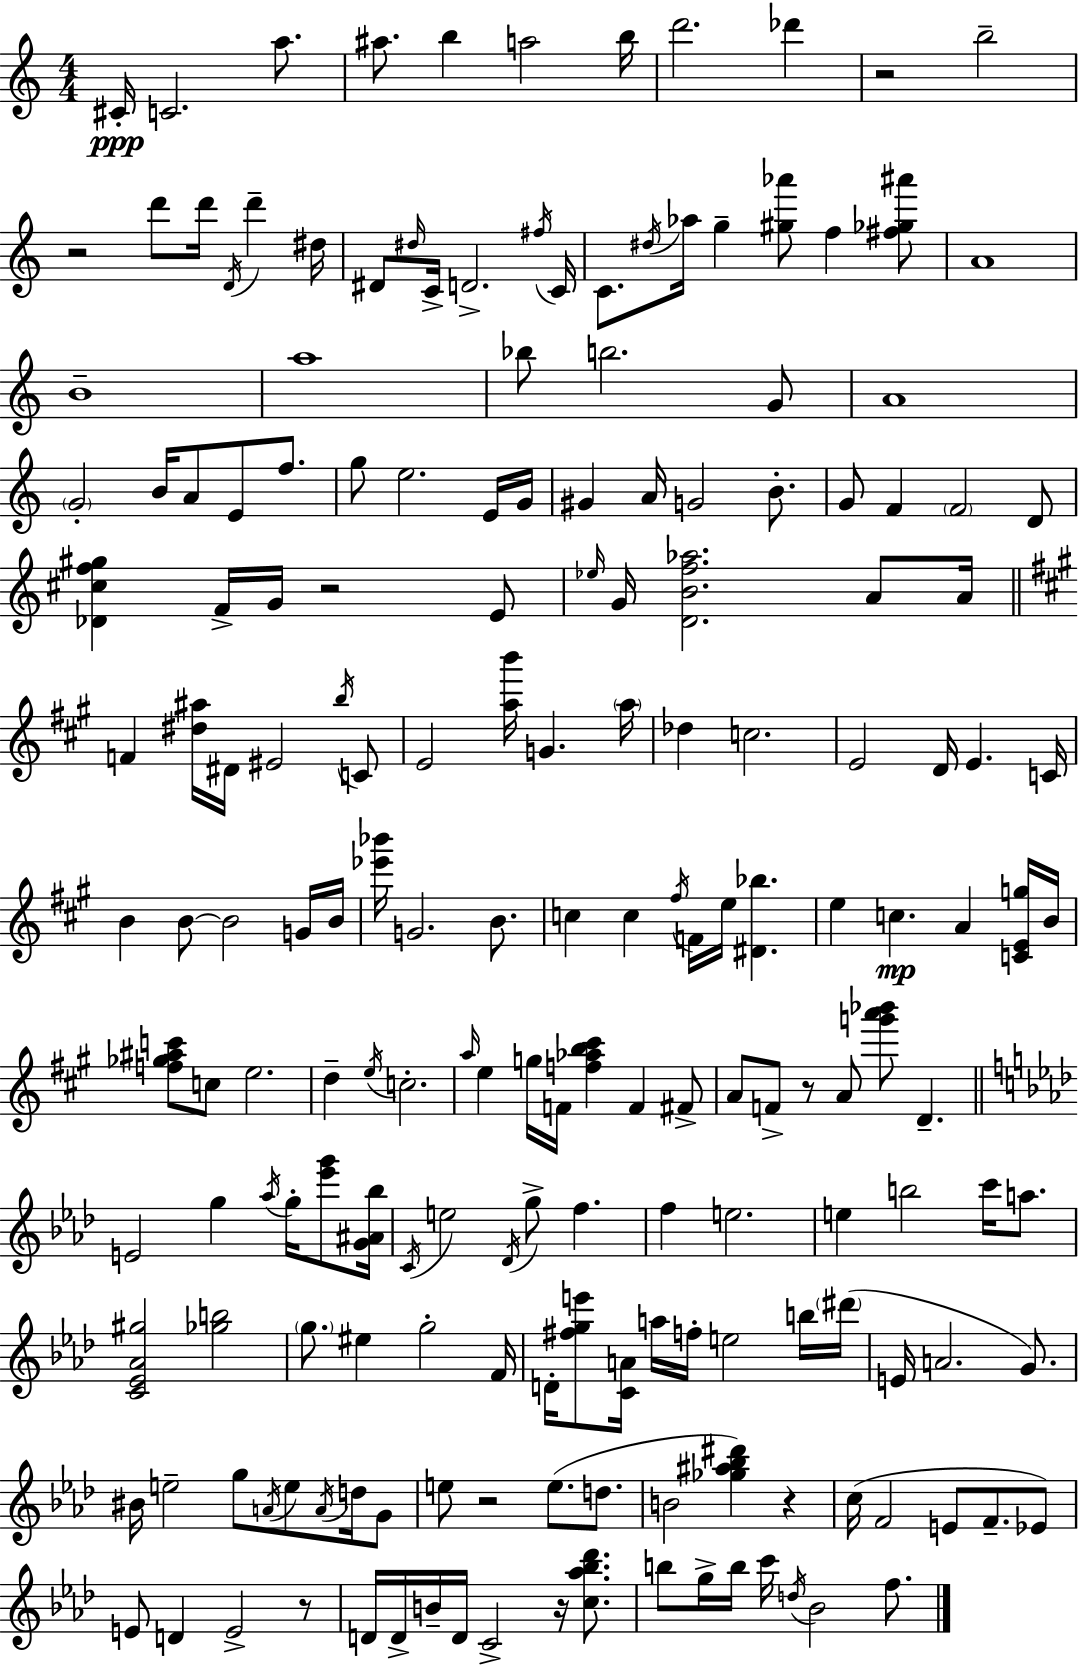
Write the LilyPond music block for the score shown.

{
  \clef treble
  \numericTimeSignature
  \time 4/4
  \key c \major
  cis'16-.\ppp c'2. a''8. | ais''8. b''4 a''2 b''16 | d'''2. des'''4 | r2 b''2-- | \break r2 d'''8 d'''16 \acciaccatura { d'16 } d'''4-- dis''16 | dis'8 \grace { dis''16 } c'16-> d'2.-> \acciaccatura { fis''16 } c'16 | c'8. \acciaccatura { dis''16 } aes''16 g''4-- <gis'' aes'''>8 f''4 <fis'' ges'' ais'''>8 | a'1 | \break b'1-- | a''1 | bes''8 b''2. g'8 | a'1 | \break \parenthesize g'2-. b'16 a'8 e'8 f''8. | g''8 e''2. e'16 g'16 | gis'4 a'16 g'2 b'8.-. | g'8 f'4 \parenthesize f'2 d'8 | \break <des' cis'' f'' gis''>4 f'16-> g'16 r2 e'8 | \grace { ees''16 } g'16 <d' b' f'' aes''>2. a'8 a'16 | \bar "||" \break \key a \major f'4 <dis'' ais''>16 dis'16 eis'2 \acciaccatura { b''16 } c'8 | e'2 <a'' b'''>16 g'4. \parenthesize a''16 | des''4 c''2. | e'2 d'16 e'4. c'16 | \break b'4 b'8~ b'2 g'16 b'16 | <ees''' bes'''>16 g'2. b'8. | c''4 c''4 \acciaccatura { fis''16 } f'16 e''16 <dis' bes''>4. | e''4 c''4.\mp a'4 <c' e' g''>16 b'16 | \break <f'' ges'' ais'' c'''>8 c''8 e''2. | d''4-- \acciaccatura { e''16 } c''2.-. | \grace { a''16 } e''4 g''16 f'16 <f'' aes'' b'' cis'''>4 f'4 fis'8-> | a'8 f'8-> r8 a'8 <g''' a''' bes'''>8 d'4.-- | \break \bar "||" \break \key f \minor e'2 g''4 \acciaccatura { aes''16 } g''16-. <ees''' g'''>8 <g' ais' bes''>16 | \acciaccatura { c'16 } e''2 \acciaccatura { des'16 } g''8-> f''4. | f''4 e''2. | e''4 b''2 c'''16 a''8. | \break <c' ees' aes' gis''>2 <ges'' b''>2 | \parenthesize g''8. eis''4 g''2-. f'16 | d'16-. <fis'' g'' e'''>8 <c' a'>16 a''16 f''16-. e''2 b''16 \parenthesize dis'''16( | e'16 a'2. g'8.) | \break bis'16 e''2-- g''8 \acciaccatura { a'16 } e''8 \acciaccatura { a'16 } d''16 g'8 | e''8 r2 e''8.( d''8. | b'2 <ges'' ais'' bes'' dis'''>4) r4 | c''16( f'2 e'8 f'8.-- ees'8) | \break e'8 d'4 e'2-> r8 | d'16 d'16-> b'16-- d'16 c'2-> r16 <c'' aes'' bes'' des'''>8. | b''8 g''16-> b''16 c'''16 \acciaccatura { d''16 } bes'2 f''8. | \bar "|."
}